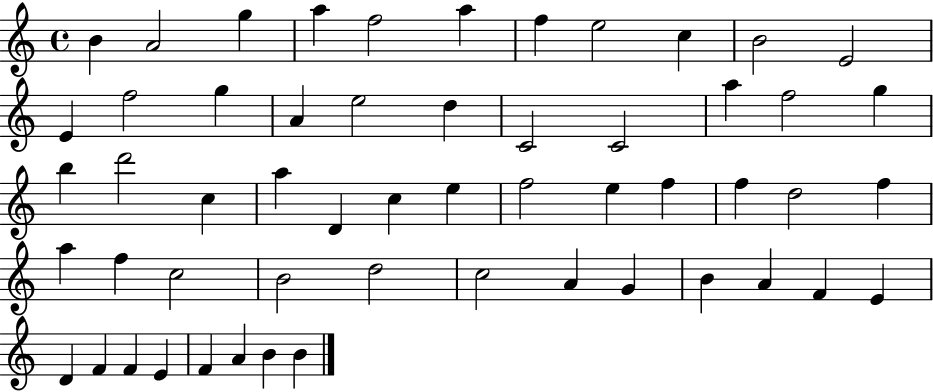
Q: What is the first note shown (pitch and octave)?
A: B4